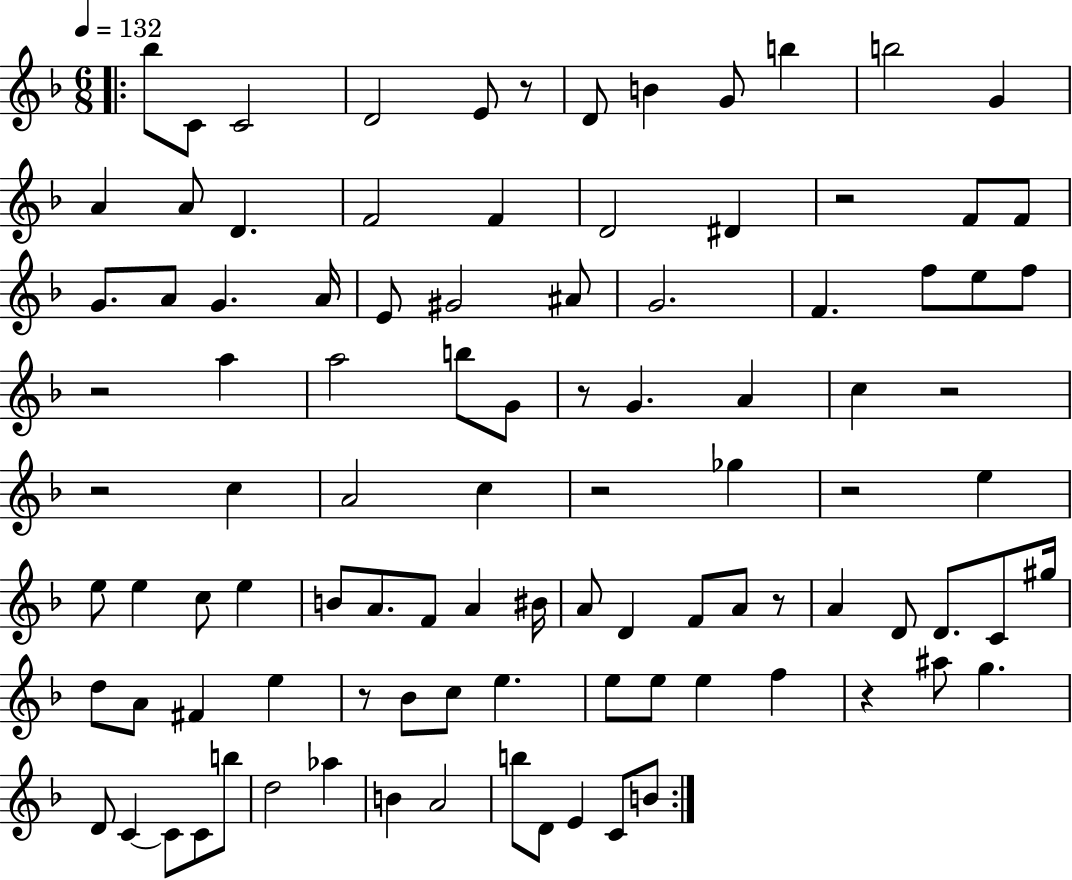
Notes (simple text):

Bb5/e C4/e C4/h D4/h E4/e R/e D4/e B4/q G4/e B5/q B5/h G4/q A4/q A4/e D4/q. F4/h F4/q D4/h D#4/q R/h F4/e F4/e G4/e. A4/e G4/q. A4/s E4/e G#4/h A#4/e G4/h. F4/q. F5/e E5/e F5/e R/h A5/q A5/h B5/e G4/e R/e G4/q. A4/q C5/q R/h R/h C5/q A4/h C5/q R/h Gb5/q R/h E5/q E5/e E5/q C5/e E5/q B4/e A4/e. F4/e A4/q B#4/s A4/e D4/q F4/e A4/e R/e A4/q D4/e D4/e. C4/e G#5/s D5/e A4/e F#4/q E5/q R/e Bb4/e C5/e E5/q. E5/e E5/e E5/q F5/q R/q A#5/e G5/q. D4/e C4/q C4/e C4/e B5/e D5/h Ab5/q B4/q A4/h B5/e D4/e E4/q C4/e B4/e